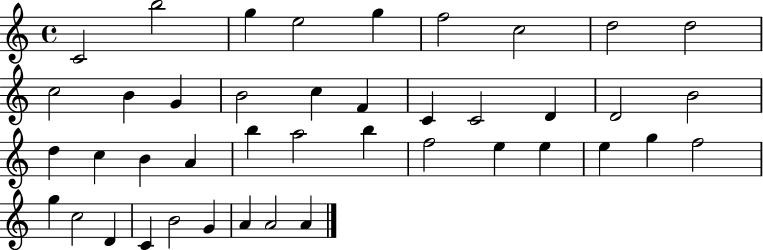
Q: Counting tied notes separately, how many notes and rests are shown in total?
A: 42